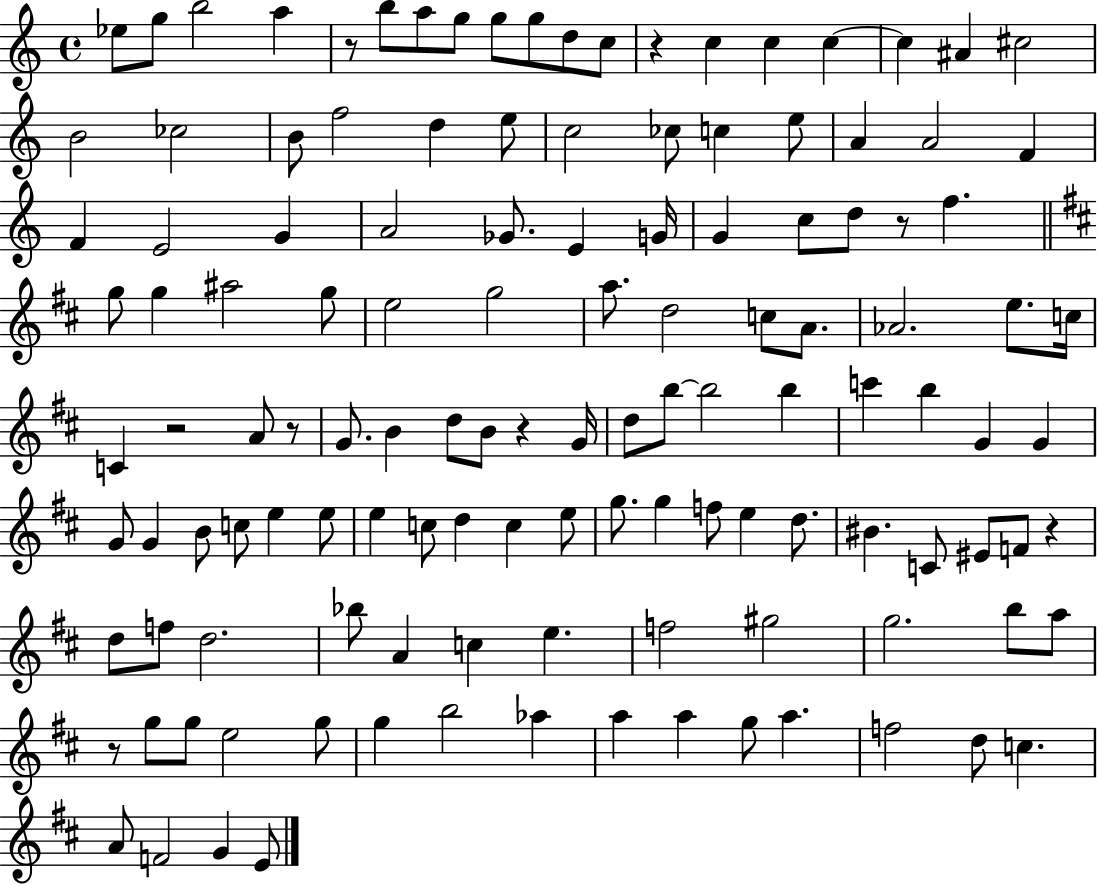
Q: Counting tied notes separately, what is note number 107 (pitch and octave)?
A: B5